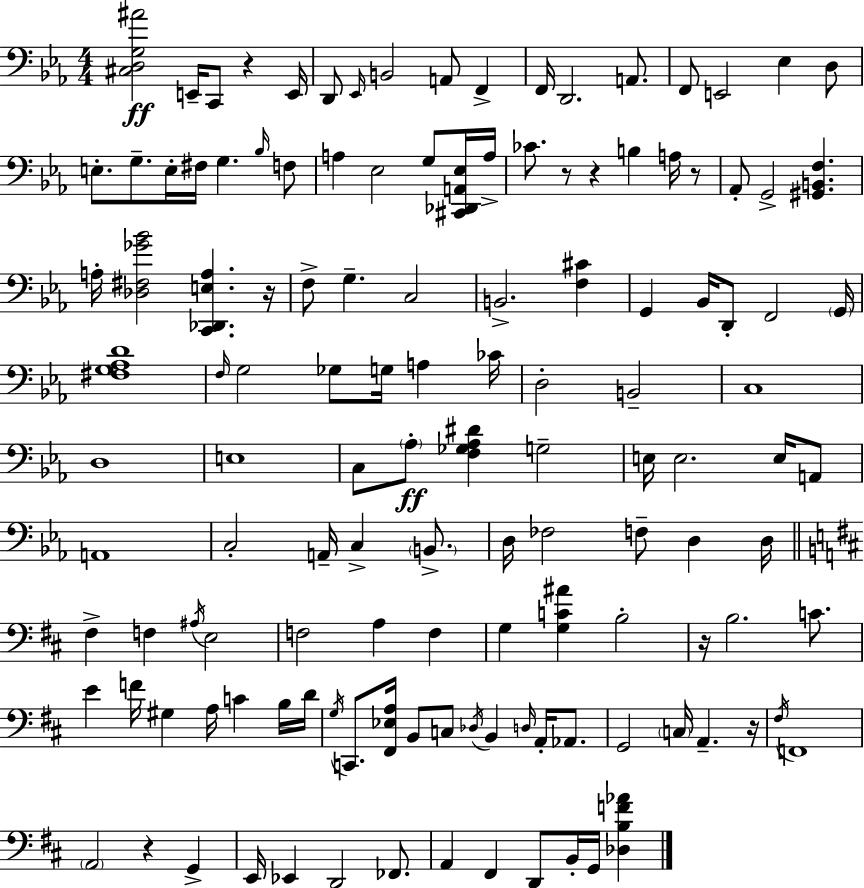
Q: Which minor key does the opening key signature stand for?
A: C minor